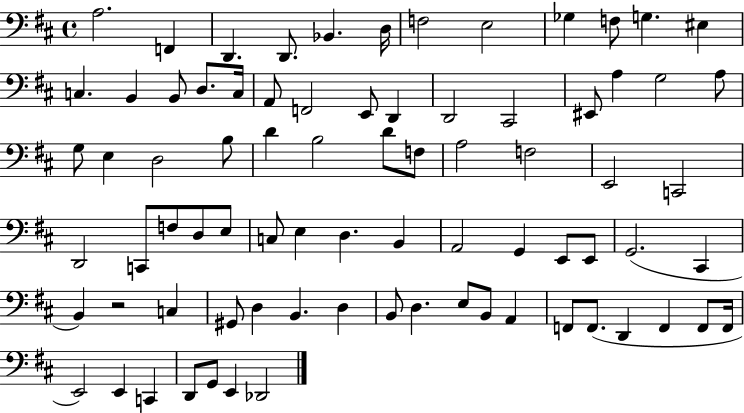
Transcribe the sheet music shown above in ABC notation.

X:1
T:
M:C
L:1/8
K:D clef=bass
A,6 =F,,2 | D,,3 D,,3/2 _B,,3 D,/2 | =F,4 E,4 | _G,2 =F, =G,3 ^E,2 |
=C,3 B,,2 B,, D,3/2 =C,/2 | A,, =F,,4 E,, D,,2 | D,,4 C,,4 | ^E,, A,2 G,4 A, |
G, E,2 D,4 B, | D2 B,4 D =F, | A,4 =F,4 | E,,4 =C,,4 |
D,,4 =C,, =F, D, E, | =C, E,2 D,3 B,,2 | A,,4 G,,2 E,, E,, | (G,,6 C,,2 |
B,,2) z4 =C,2 | ^G,, D,2 B,,3 D,2 | B,, D,3 E, B,, A,,2 | =F,, (=F,,3/2 D,,2 =F,,2 =F,, =F,,/2 |
E,,4) E,,2 =C,,2 | D,, G,, E,,2 _D,,4 |]